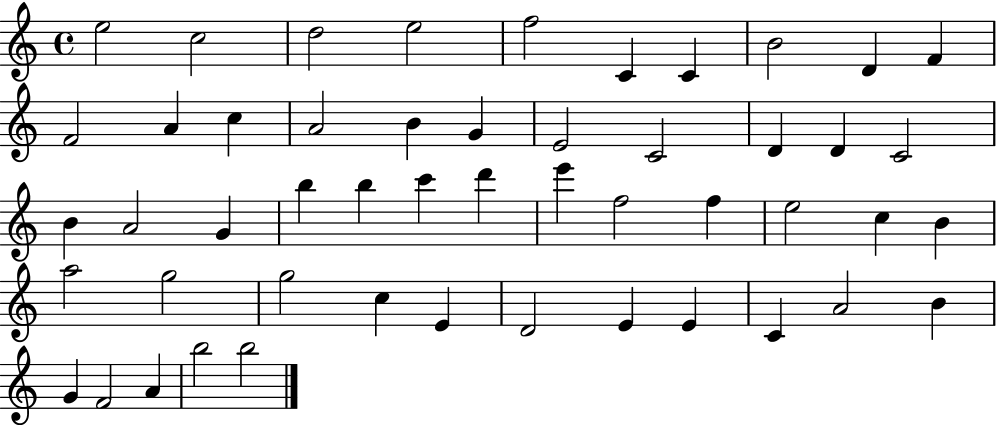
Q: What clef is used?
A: treble